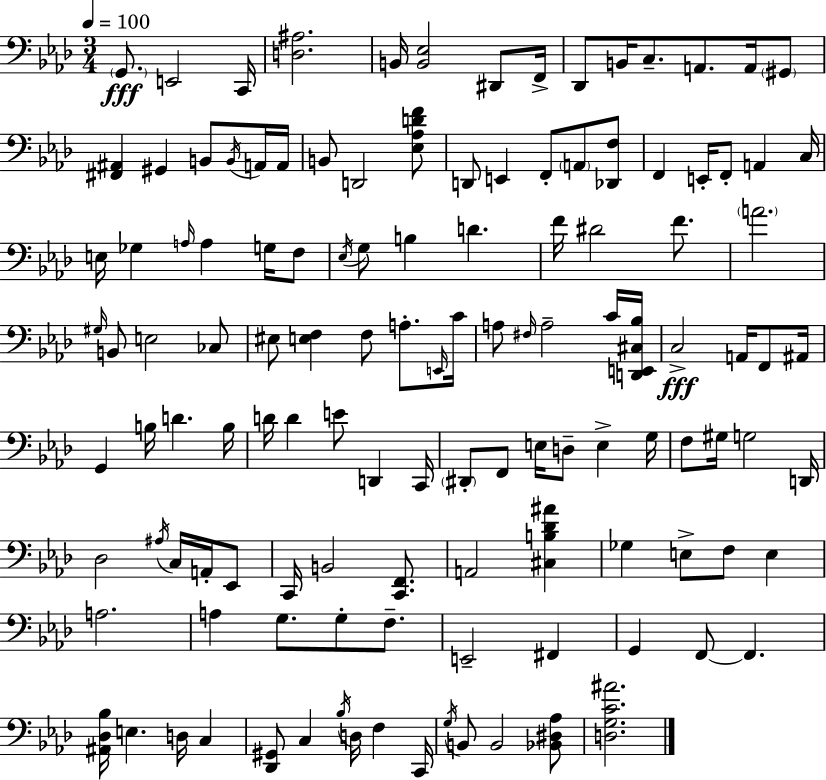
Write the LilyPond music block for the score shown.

{
  \clef bass
  \numericTimeSignature
  \time 3/4
  \key f \minor
  \tempo 4 = 100
  \parenthesize g,8.\fff e,2 c,16 | <d ais>2. | b,16 <b, ees>2 dis,8 f,16-> | des,8 b,16 c8.-- a,8. a,16 \parenthesize gis,8 | \break <fis, ais,>4 gis,4 b,8 \acciaccatura { b,16 } a,16 a,16 | b,8 d,2 <ees aes d' f'>8 | d,8 e,4 f,8-. \parenthesize a,8 <des, f>8 | f,4 e,16-. f,8-. a,4 c16 | \break e16 ges4 \grace { a16 } a4 g16 f8 | \acciaccatura { ees16 } g8 b4 d'4. | f'16 dis'2 f'8. | \parenthesize a'2. | \break \grace { gis16 } b,8 e2 ces8 | eis8 <e f>4 f8 a8.-. \grace { e,16 } c'16 | a8 \grace { fis16 } a2-- c'16 <d, e, cis bes>16 | c2->\fff a,16 f,8 ais,16 | \break g,4 b16 d'4. b16 | d'16 d'4 e'8 d,4 c,16 | \parenthesize dis,8-. f,8 e16 d8-- e4-> g16 | f8 gis16 g2 d,16 | \break des2 \acciaccatura { ais16 } c16 a,16-. ees,8 | c,16 b,2 <c, f,>8. | a,2 <cis b des' ais'>4 | ges4 e8-> f8 e4 | \break a2. | a4 g8. g8-. f8.-- | e,2-- fis,4 | g,4 f,8~ f,4. | \break <ais, des bes>16 e4. d16 c4 | <des, gis,>8 c4 \acciaccatura { bes16 } d16 f4 c,16 | \acciaccatura { g16 } b,8 b,2 <bes, dis aes>8 | <d g c' ais'>2. | \break \bar "|."
}